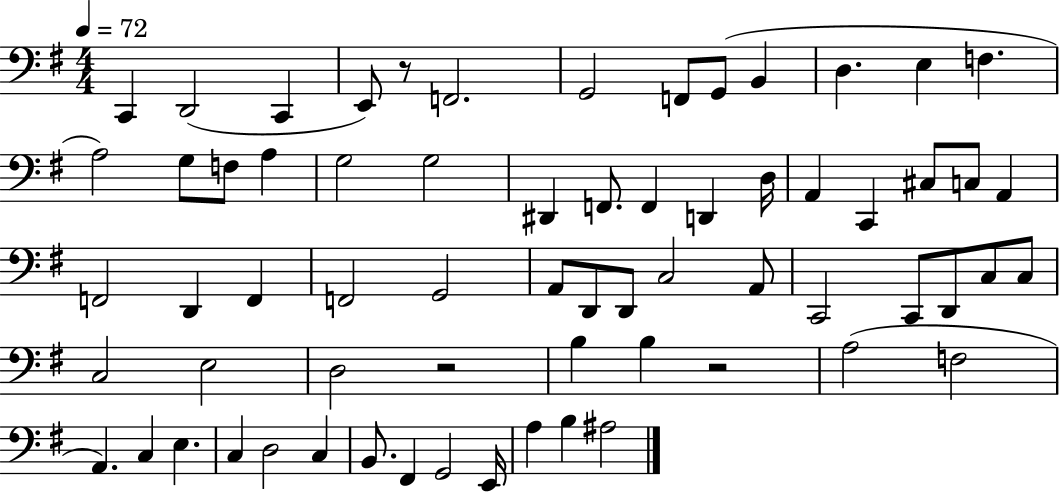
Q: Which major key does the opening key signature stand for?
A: G major